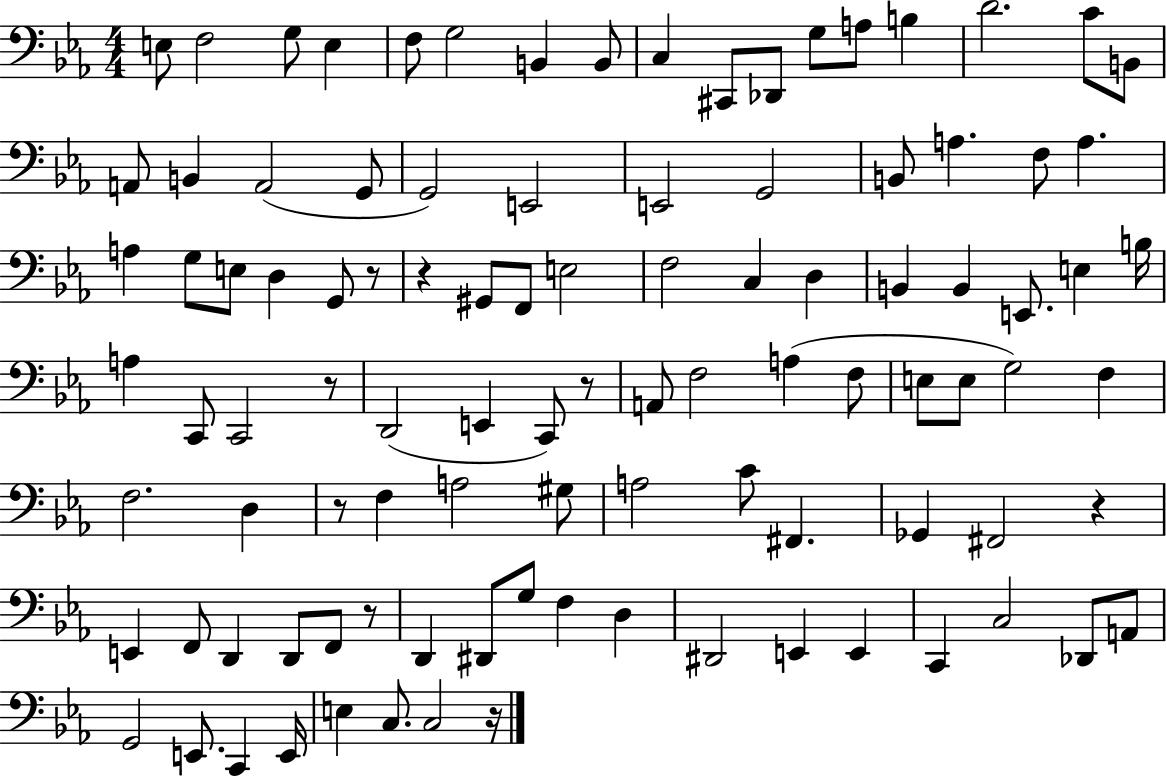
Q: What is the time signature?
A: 4/4